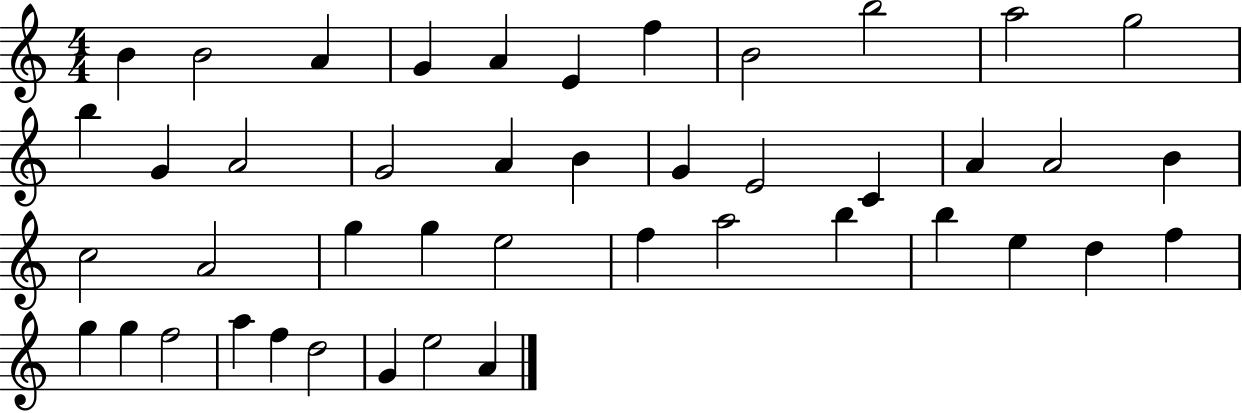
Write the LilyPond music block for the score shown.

{
  \clef treble
  \numericTimeSignature
  \time 4/4
  \key c \major
  b'4 b'2 a'4 | g'4 a'4 e'4 f''4 | b'2 b''2 | a''2 g''2 | \break b''4 g'4 a'2 | g'2 a'4 b'4 | g'4 e'2 c'4 | a'4 a'2 b'4 | \break c''2 a'2 | g''4 g''4 e''2 | f''4 a''2 b''4 | b''4 e''4 d''4 f''4 | \break g''4 g''4 f''2 | a''4 f''4 d''2 | g'4 e''2 a'4 | \bar "|."
}